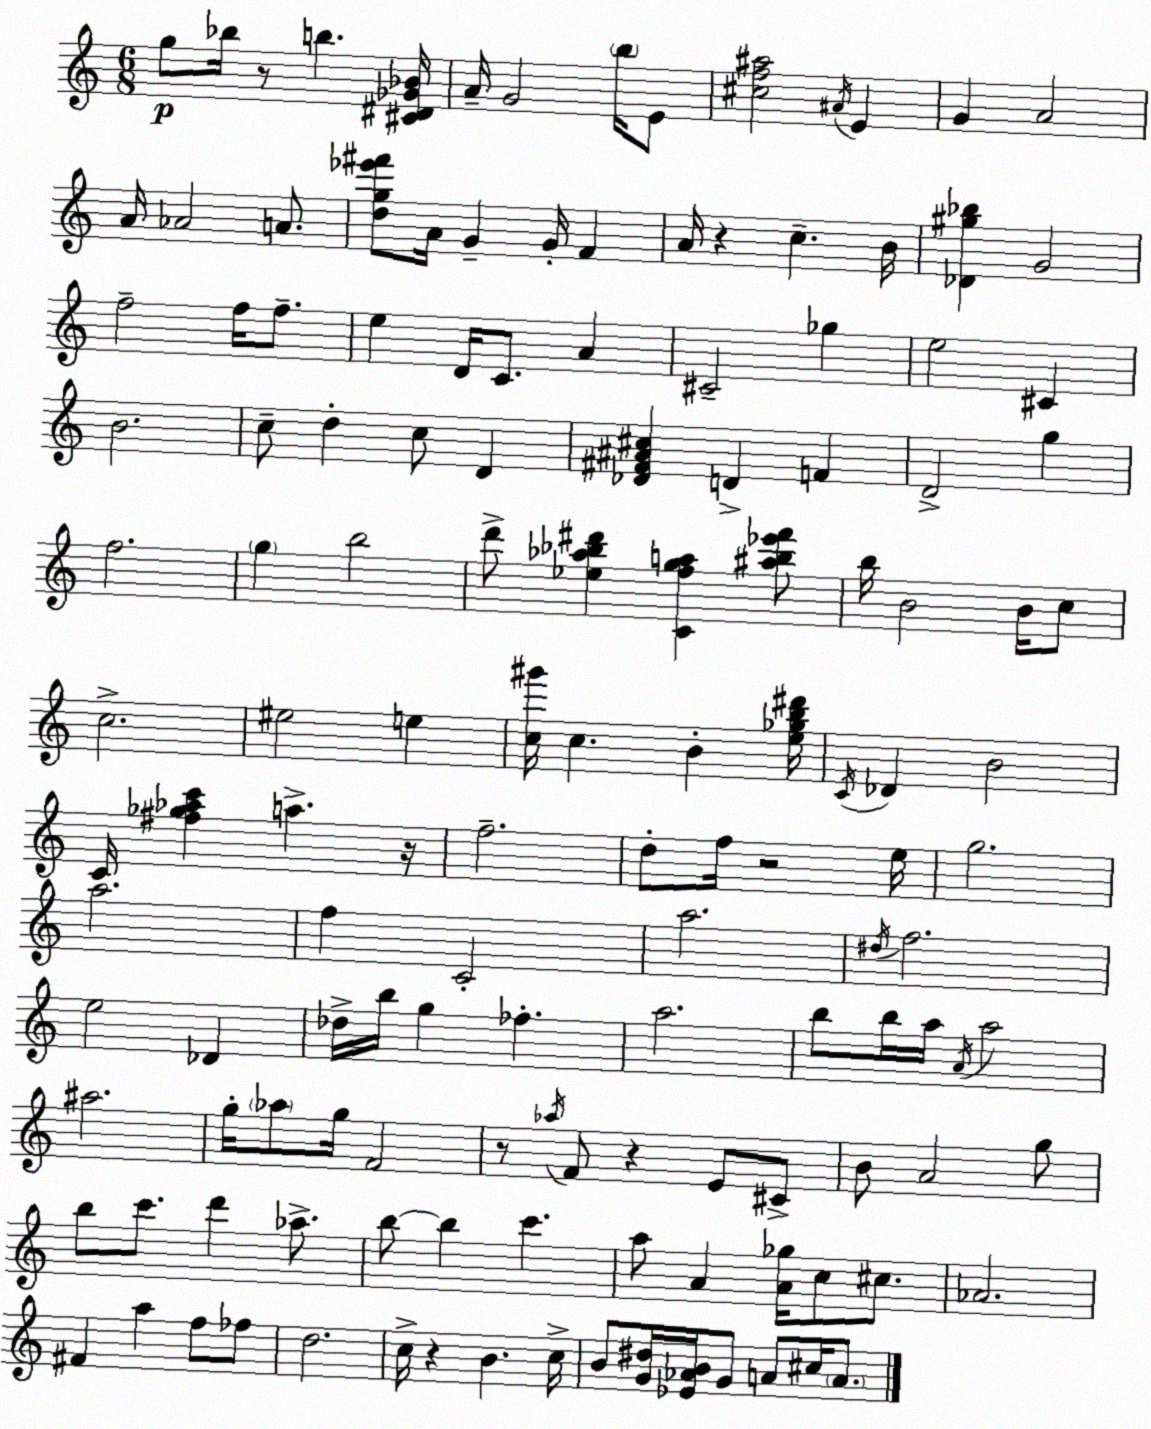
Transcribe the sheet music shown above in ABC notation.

X:1
T:
M:6/8
L:1/8
K:Am
!p!g _b/2 z =b3 [^C^D_G_B]/2 | !tenuto!A/2 G4 b/2 E | [^cf^a]4 {/^A/2} E2 | G2 A4 |
A/2 _A4 =A3/2 | [dg_e'^f'] A/2 !tenuto!G2 .G/2 =F2 | A/2 z2 !tenuto!c3 B/2 | [_D^g_b]2 =G4 |
!tenuto!f4 f/2 !tenuto!f3/2 | e2 D/2 C3/2 A2 | !tenuto!^C4 _g2 | e4 ^C2 |
B6 | !tenuto!c .d2 c D2 | [_D^F^A^c]2 !accent!=D2 =F2 | !accent!D4 g2 |
f6 | g2 b4 | !accent!d' [_e_a_b^d']2 [Cfg=a]2 [^a_b_e'f'] | b/2 B4 B/2 c |
!accent!c6 | ^e4 =e2 | [c^g']/2 c3 .B2 [e_gb^d']/2 | {/C/2} _D2 B4 |
C/2 [^f_g_ac']2 !accent!=a3 z/2 | !tenuto!f6 | .d f/2 z4 e/2 | g6 |
a6 | f2 .C4 | a6 | {/^d/2} f6 |
e4 _D2 | !accent!_d/2 b/2 g2 ._f3 | a6 | b b/2 a/2 {/A/2} a4 |
^a6 | .g/2 _a g/2 F4 | z {/_a/2} F z2 E !accent!^C | B A4 g |
b c'3/2 d'2 !accent!_a3/2 | b- b2 c'3 | a A2 [A_g]/2 c ^c3/2 | _A6 |
^F2 a2 =f _f | d6 | !accent!c/2 z2 B3 !accent!c/2 | B [G^d]/2 [_E_AB]/2 G =A ^c/2 =A3/2 |]